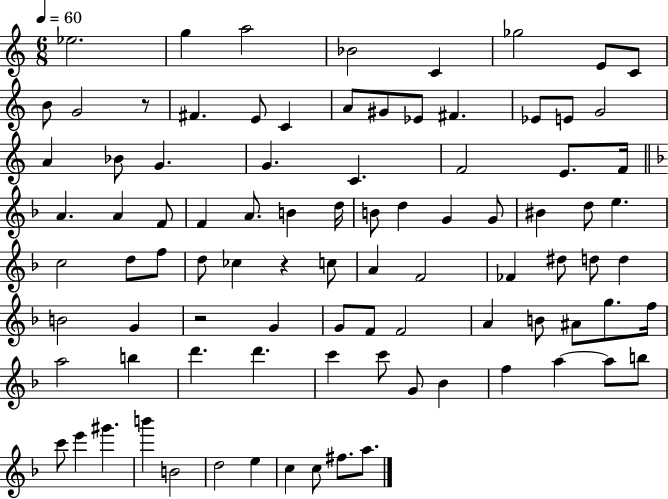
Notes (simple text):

Eb5/h. G5/q A5/h Bb4/h C4/q Gb5/h E4/e C4/e B4/e G4/h R/e F#4/q. E4/e C4/q A4/e G#4/e Eb4/e F#4/q. Eb4/e E4/e G4/h A4/q Bb4/e G4/q. G4/q. C4/q. F4/h E4/e. F4/s A4/q. A4/q F4/e F4/q A4/e. B4/q D5/s B4/e D5/q G4/q G4/e B#4/q D5/e E5/q. C5/h D5/e F5/e D5/e Cb5/q R/q C5/e A4/q F4/h Fb4/q D#5/e D5/e D5/q B4/h G4/q R/h G4/q G4/e F4/e F4/h A4/q B4/e A#4/e G5/e. F5/s A5/h B5/q D6/q. D6/q. C6/q C6/e G4/e Bb4/q F5/q A5/q A5/e B5/e C6/e E6/q G#6/q. B6/q B4/h D5/h E5/q C5/q C5/e F#5/e. A5/e.